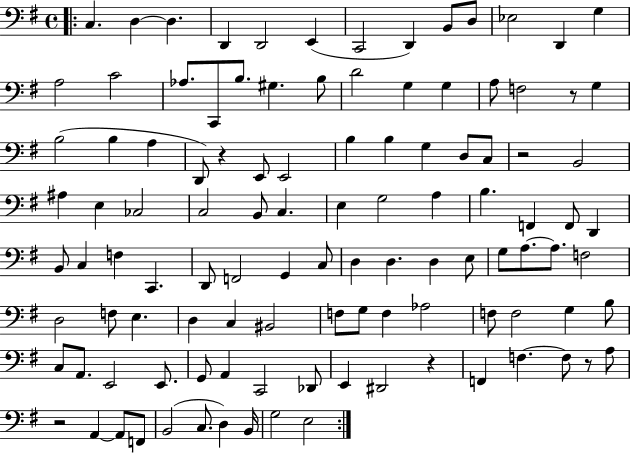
C3/q. D3/q D3/q. D2/q D2/h E2/q C2/h D2/q B2/e D3/e Eb3/h D2/q G3/q A3/h C4/h Ab3/e. C2/e B3/e. G#3/q. B3/e D4/h G3/q G3/q A3/e F3/h R/e G3/q B3/h B3/q A3/q D2/e R/q E2/e E2/h B3/q B3/q G3/q D3/e C3/e R/h B2/h A#3/q E3/q Cb3/h C3/h B2/e C3/q. E3/q G3/h A3/q B3/q. F2/q F2/e D2/q B2/e C3/q F3/q C2/q. D2/e F2/h G2/q C3/e D3/q D3/q. D3/q E3/e G3/e A3/e. A3/e. F3/h D3/h F3/e E3/q. D3/q C3/q B#2/h F3/e G3/e F3/q Ab3/h F3/e F3/h G3/q B3/e C3/e A2/e. E2/h E2/e. G2/e A2/q C2/h Db2/e E2/q D#2/h R/q F2/q F3/q. F3/e R/e A3/e R/h A2/q A2/e F2/e B2/h C3/e. D3/q B2/s G3/h E3/h